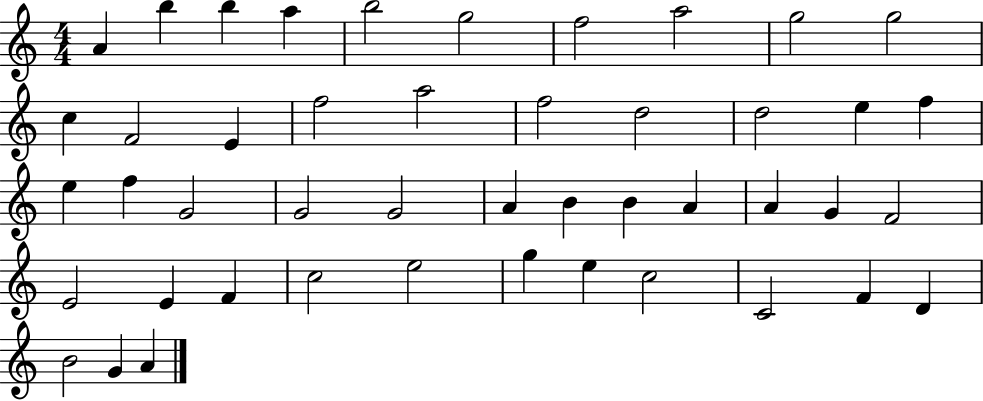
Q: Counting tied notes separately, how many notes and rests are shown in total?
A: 46